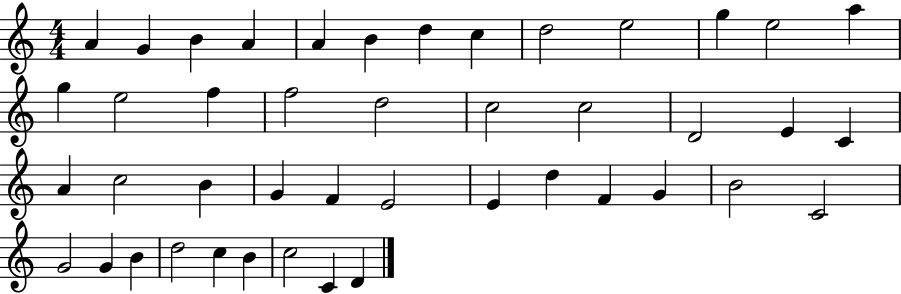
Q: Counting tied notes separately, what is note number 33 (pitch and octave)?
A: G4